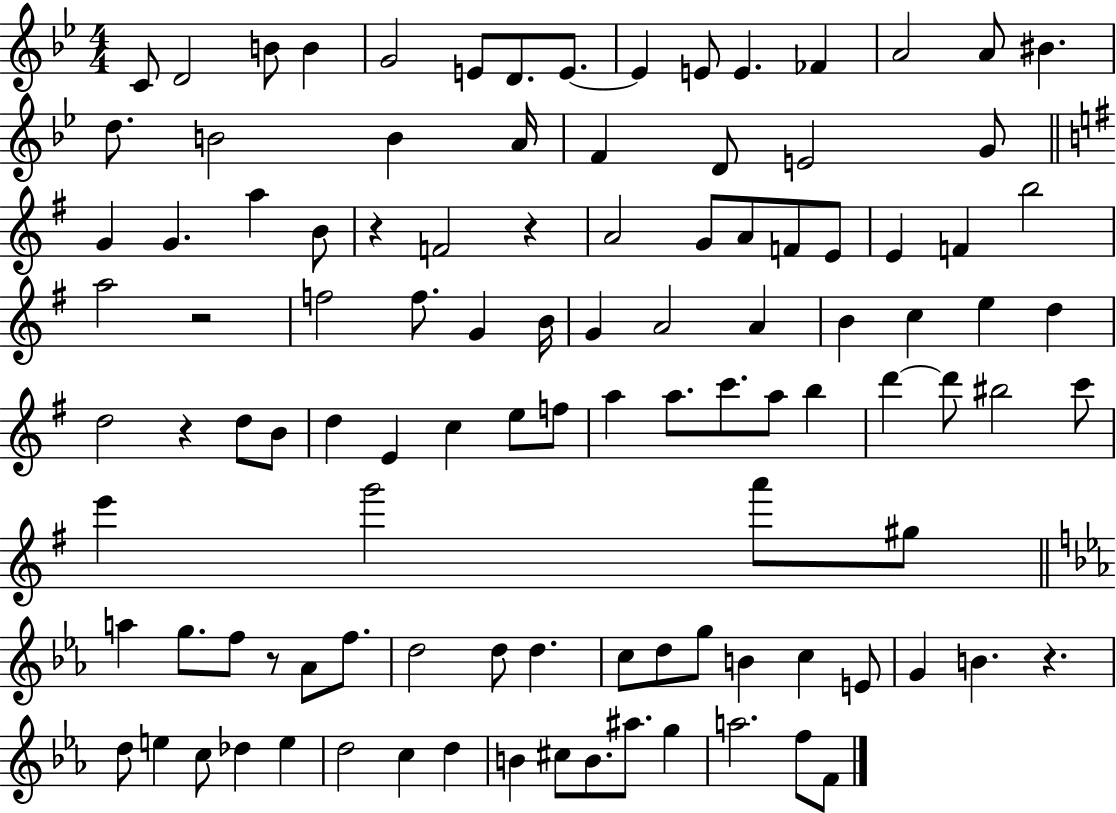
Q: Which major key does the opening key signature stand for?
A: Bb major